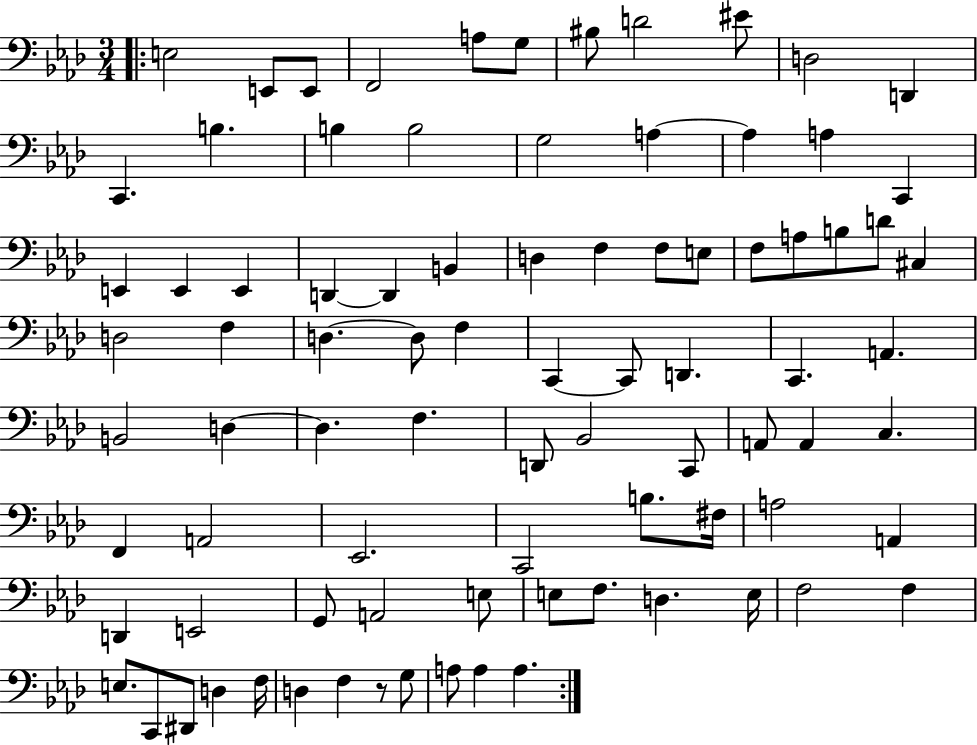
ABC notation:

X:1
T:
M:3/4
L:1/8
K:Ab clef=bass
|: =E,4 =E,, =E,, | F,,4 =A, G, | ^B, =D4 ^E | =D,4 =D,,2 |
C,,3 =B,3 | =B,2 =B,4 | G,4 =A,2- | =A,2 =A,2 C,,2 |
=E,,2 =E,,2 =E,,2 | =D,,2- =D,,2 =B,,2 | =D,2 F,2 F, =E, | F, =A, =B, =D ^C,2 |
=D,4 F,2 | =D,3- =D, F,2 | C,,2- C,, =D,,3 | C,,3 =A,,3 |
=B,,4 =D,2- | =D,3 F,3 | =D,, B,,4 C,, | =A,, =A,,2 C,3 |
F,,2 =A,,4 | E,,6 | C,,4 =B,3/2 ^F,/2 | =A,4 =A,,2 |
=D,,2 =E,,4 | G,, =A,,4 =E, | =E, F,3/2 =D,3 =E,/2 | F,4 F,2 |
=E,3/2 C,, ^D,, =D,2 F,/2 | =D,2 F,2 z G, | =A, =A,2 =A,3 :|